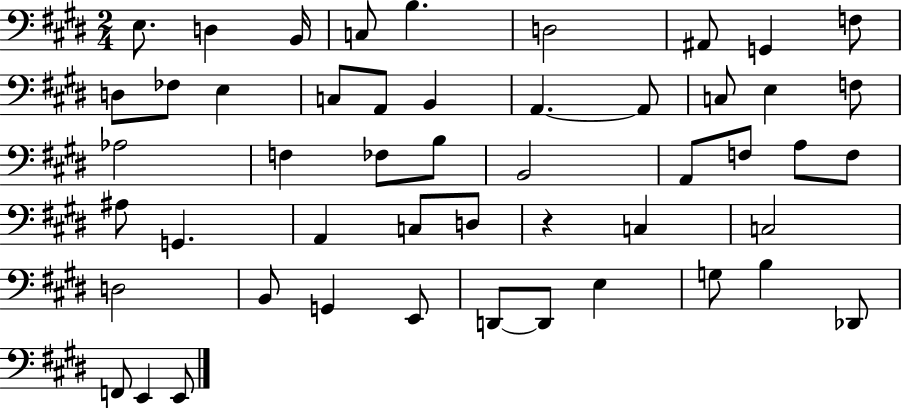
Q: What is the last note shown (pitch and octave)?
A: E2